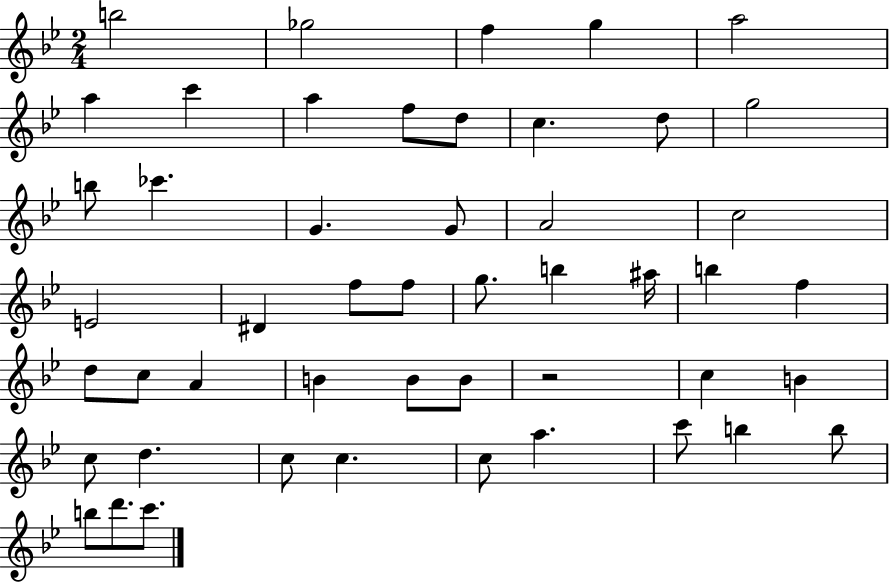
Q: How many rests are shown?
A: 1